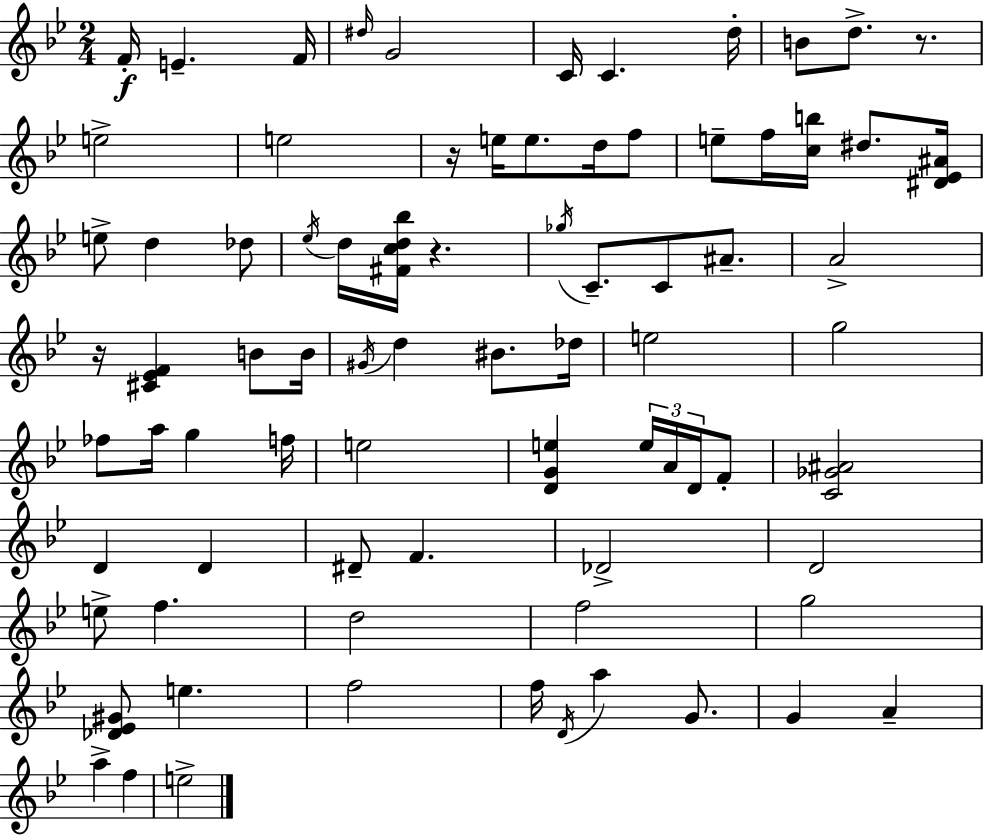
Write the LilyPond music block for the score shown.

{
  \clef treble
  \numericTimeSignature
  \time 2/4
  \key bes \major
  f'16-.\f e'4.-- f'16 | \grace { dis''16 } g'2 | c'16 c'4. d''16-. | b'8 d''8.-> r8. | \break e''2-> | e''2 | r16 e''16 e''8. d''16 f''8 | e''8-- f''16 <c'' b''>16 dis''8. <dis' ees' ais'>16 | \break e''8-> d''4 des''8 | \acciaccatura { ees''16 } d''16 <fis' c'' d'' bes''>16 r4. | \acciaccatura { ges''16 } c'8.-- c'8 ais'8.-- | a'2-> | \break r16 <cis' ees' f'>4 b'8 b'16 | \acciaccatura { gis'16 } d''4 bis'8. des''16 | e''2 | g''2 | \break fes''8 a''16 g''4 f''16 | e''2 | <d' g' e''>4 \tuplet 3/2 { e''16 a'16 d'16 } f'8-. | <c' ges' ais'>2 | \break d'4 d'4 | dis'8-- f'4. | des'2-> | d'2 | \break e''8-> f''4. | d''2 | f''2 | g''2 | \break <des' ees' gis'>8 e''4. | f''2 | f''16 \acciaccatura { d'16 } a''4 g'8. | g'4 a'4-- | \break a''4-> f''4 | e''2-> | \bar "|."
}